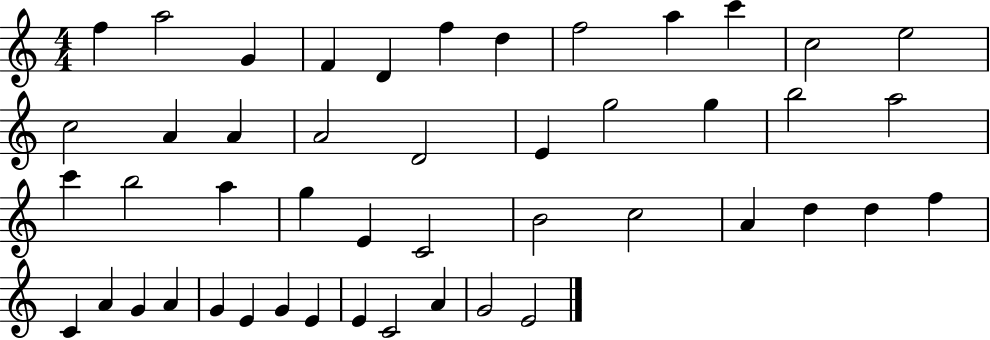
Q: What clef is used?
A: treble